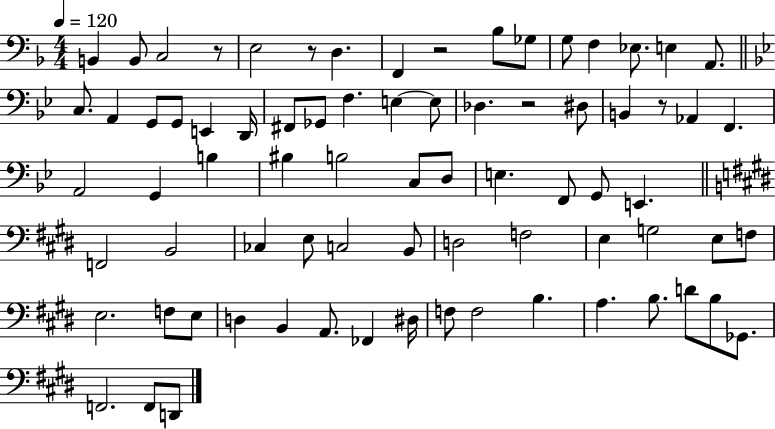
X:1
T:
M:4/4
L:1/8
Q:1/4=120
K:F clef=bass
=B,,2 =B,, C,4 z | E,4 z D,3 | F,,2 z4 B, _G, | G, F,2 _E,3/2 =E,2 A,,3/2 ||
K:Bb clef=bass
C,3/2 A,,2 G,, G,, =E,,2 D,,/2 | ^F,, _G,, =F,3 =E,2- =E, | _D,3 z4 ^D, | =B,,2 z _A,,2 F,,3 |
A,,4 G,,2 =B,2 | ^B,2 =B,4 C, D, | =E,3 F,, G,, =E,,3 ||
K:E clef=bass
=F,,4 B,,4 | _C,2 E, =C,4 B,, | =D,4 =F,4 | E,2 =G,4 E, =F, |
E,6 =F, E, | =D,2 B,,2 A,,3/2 _F,,2 ^D,/2 | =F, =F,4 B,3 | A,3 B,3/2 =D B, _G,,3/2 |
=F,,6 =F,, =D,, |]